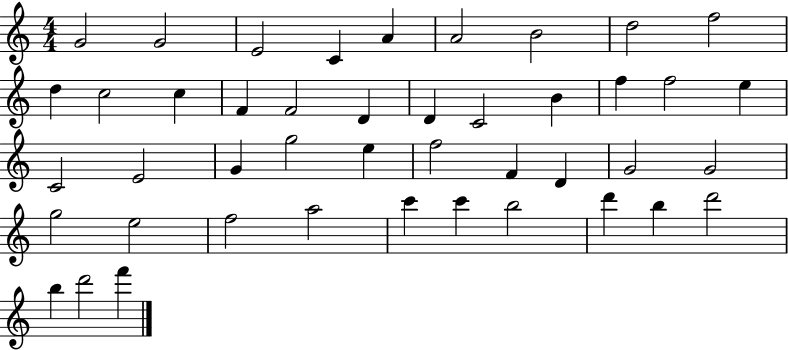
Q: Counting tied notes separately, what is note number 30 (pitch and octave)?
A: G4